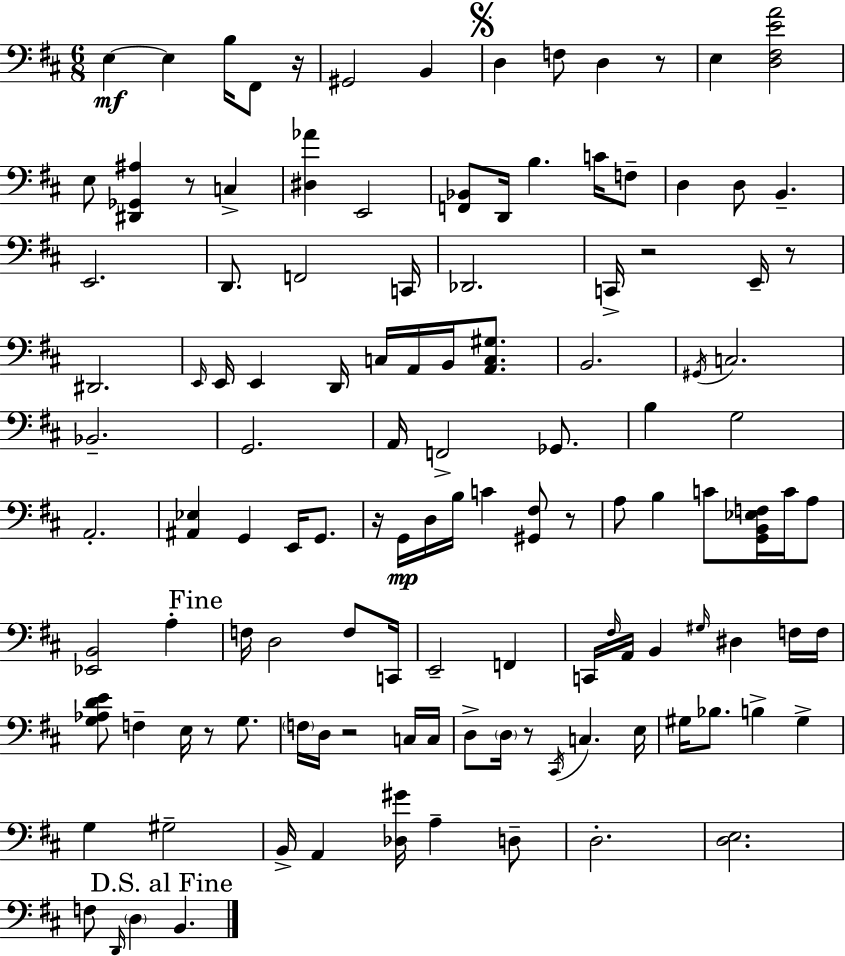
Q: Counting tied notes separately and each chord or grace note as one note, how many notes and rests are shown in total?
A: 122